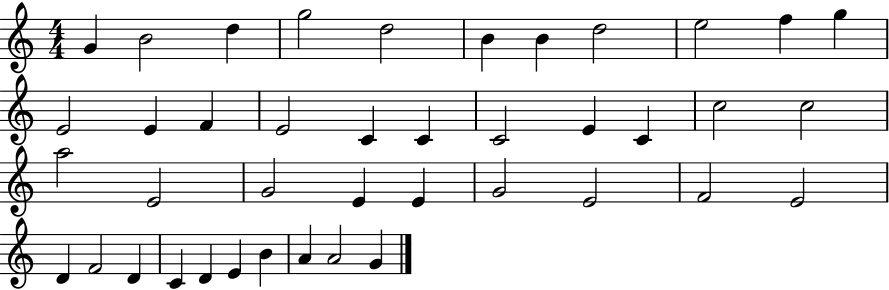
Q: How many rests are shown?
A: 0